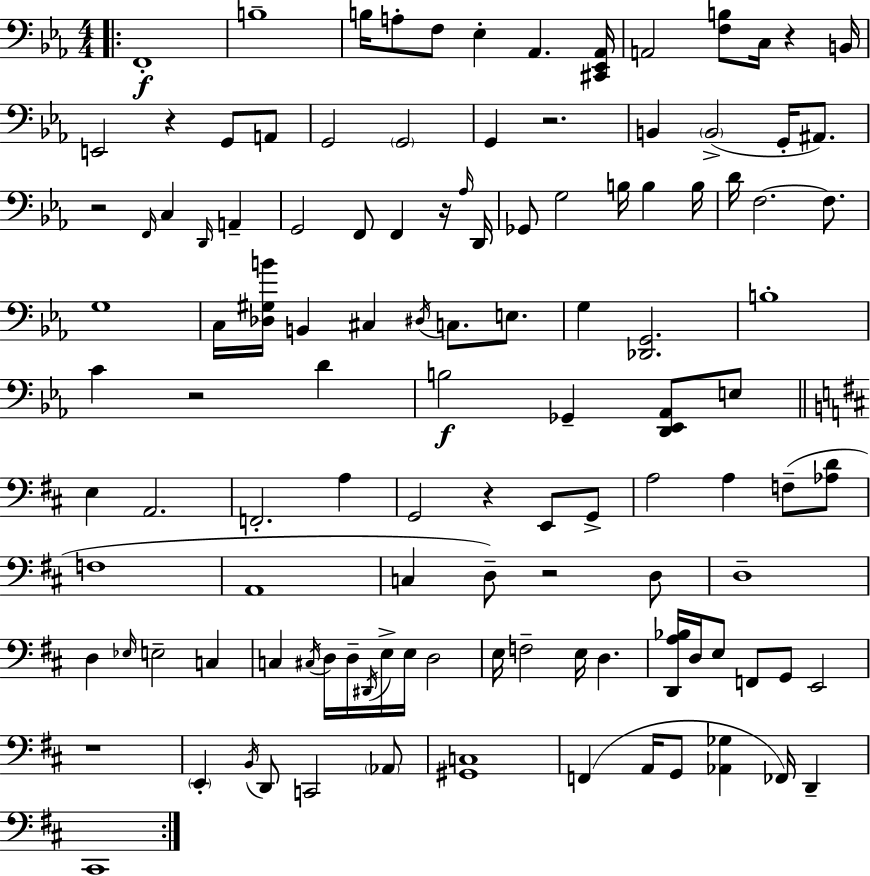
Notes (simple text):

F2/w B3/w B3/s A3/e F3/e Eb3/q Ab2/q. [C#2,Eb2,Ab2]/s A2/h [F3,B3]/e C3/s R/q B2/s E2/h R/q G2/e A2/e G2/h G2/h G2/q R/h. B2/q B2/h G2/s A#2/e. R/h {F2/s} C3/q {D2/s} A2/q G2/h F2/e F2/q R/s {Ab3/s} D2/s Gb2/e G3/h B3/s B3/q B3/s D4/s F3/h. F3/e. G3/w C3/s [Db3,G#3,B4]/s B2/q C#3/q {D#3/s} C3/e. E3/e. G3/q [Db2,G2]/h. B3/w C4/q R/h D4/q B3/h Gb2/q [D2,Eb2,Ab2]/e E3/e E3/q A2/h. F2/h. A3/q G2/h R/q E2/e G2/e A3/h A3/q F3/e [Ab3,D4]/e F3/w A2/w C3/q D3/e R/h D3/e D3/w D3/q {Eb3/s} E3/h C3/q C3/q {C#3/s} D3/s D3/s {D#2/s} E3/s E3/s D3/h E3/s F3/h E3/s D3/q. [D2,A3,Bb3]/s D3/s E3/e F2/e G2/e E2/h R/w E2/q {B2/s} D2/e C2/h Ab2/e [G#2,C3]/w F2/q A2/s G2/e [Ab2,Gb3]/q Fb2/s D2/q C#2/w